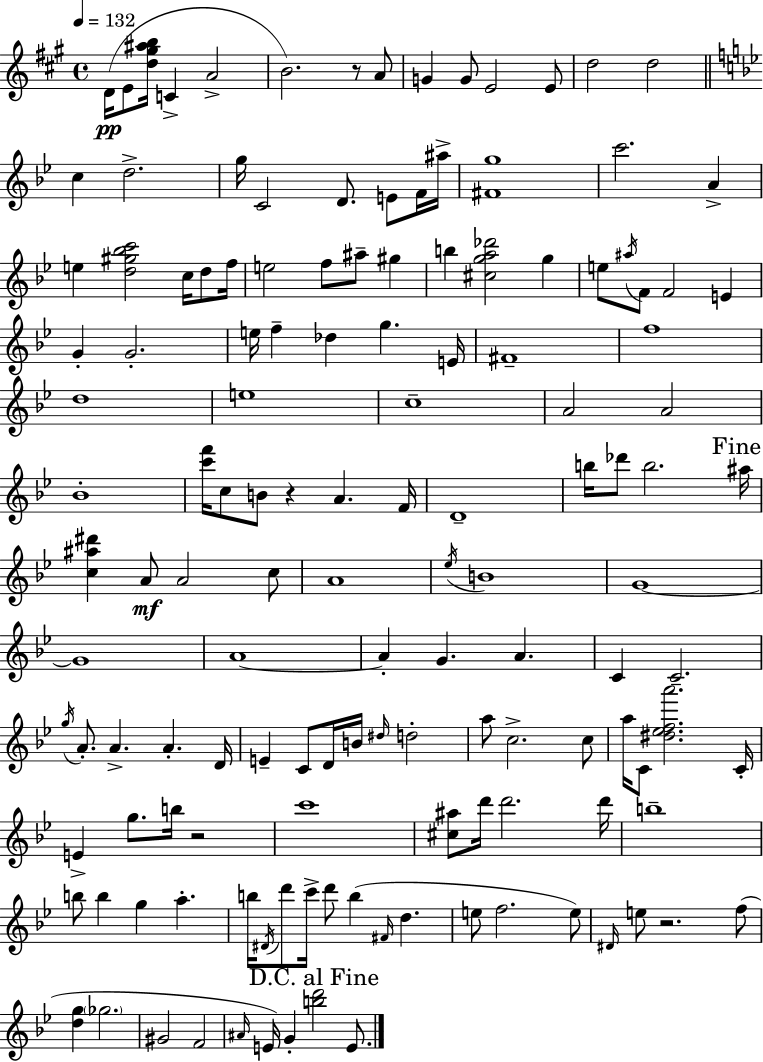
X:1
T:
M:C
L:1/8
Q:1/4=132
K:A
(!pp!D/2 E [dg^ab]/2 !accent!=C2 !accent!=A4 | B6) z A | =G2 =G E4 E | d4 d4 ||
K:Gm
c2 !accent!d6 | g/2 C4 D3/2 =E F/2 !accent!^a/2 | [^Fg]8 | c'6 !accent!A2 |
=e2 [d^gbc']4 c/2 d f/2 | =e4 f !tenuto!^a ^g2 | =b2 [^cga_d']4 g2 | =e {/^a/2} F F4 =E2 |
.G2 .G6 | =e/2 !tenuto!f2 _d2 g3 =E/2 | !tenuto!^F8 | f8 |
d8 | =e8 | !tenuto!c8 | A4 A4 |
.B8 | [c'f']/2 c =B z2 A3 F/2 | !tenuto!D8 | =b/2 _d' =b6 ^a/2 "^Fine"|
[c^a^d']2 !mf!=A =A4 c | A8 | {/e/2} =B8 | G8- |
G8 | A8- | .A2 G3 A3 | C2 !tenuto!C6 |
{/g/2} .A3/2 !accent!A3 .A3 D/2 | !tenuto!=E2 C D/2 =B/2 {^d/2} .=d4 | a !accent!c6 c | a/2 C [^defa']6 .C/2 |
!accent!=E2 g3/2 =b/2 z4 | c'8 | [^c^a] d'/2 d'6 d'/2 | !tenuto!=b8 |
=b =b2 g2 .a3 | =b/2 {/^D/2} =d' !accent!c'/2 =d' (=b2 {^F/2} =d3 | =e f6 =e) | {^D/2} =e z6 (f |
[dg]2 _g6 | ^G4 F4 | {^A/2} =E/2) .G2 [=bd']4 =E3/2 "^D.C. al Fine"|]